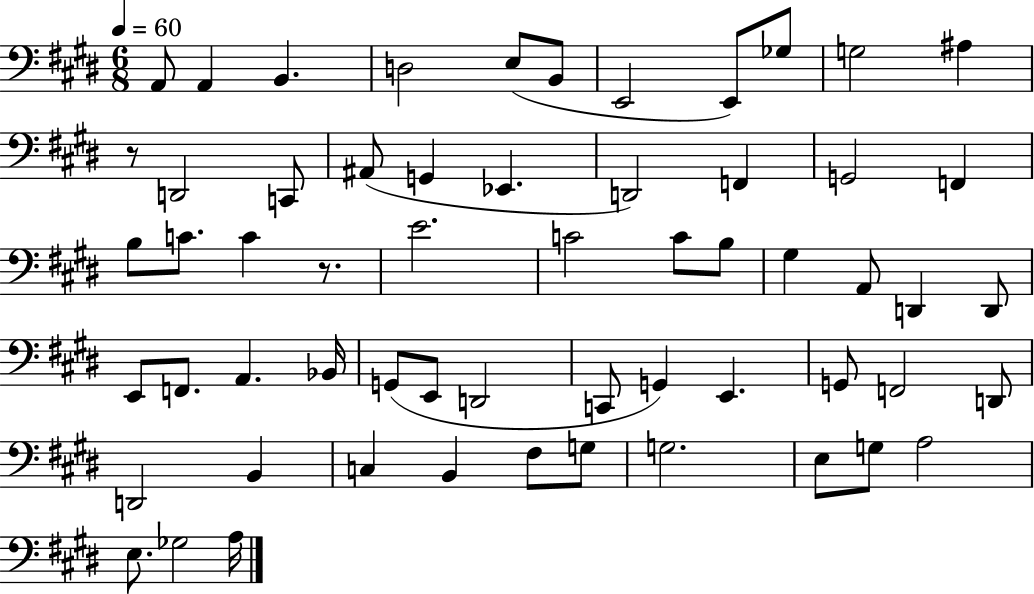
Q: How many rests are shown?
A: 2